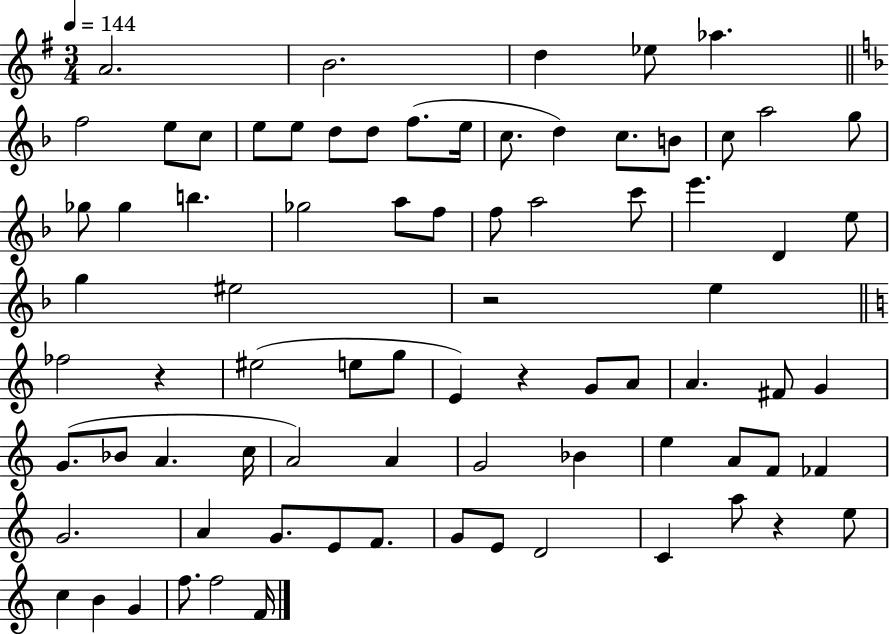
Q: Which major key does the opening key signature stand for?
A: G major